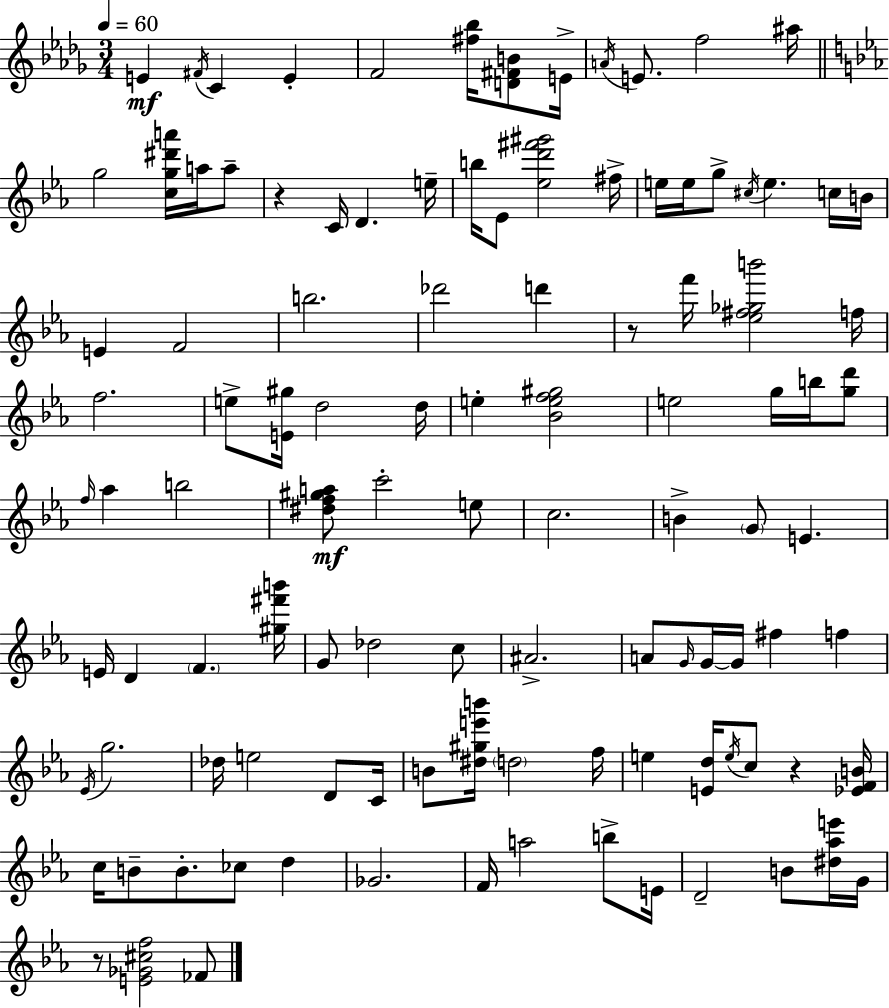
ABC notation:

X:1
T:
M:3/4
L:1/8
Q:1/4=60
K:Bbm
!mf!=E2 {/^F/2} C2 .=E2 | F4 [^fb]/2 [=D^F=B] !accent!=E/2 | {/=A/2} =E3/2 f4 ^a/2 ||
K:Cm
g4 [cg^d'=a']/2 =a/2 !tenuto!=a | z2 C/2 D3 !tenuto!=e/2 | =b/2 E [ed'^f'^g']4 !accent!^f/2 | =e/2 =e/2 !accent!g {/^c/2} =e3 =c/2 =B/2 |
=E2 F4 | =b6 | _d'4 =d'2 | z f'/2 [e^f_g=b']4 =f/2 |
f6 | !accent!=e [=E^g]/2 d4 d/2 | .=e2 [B=ef^g]4 | =e4 g/2 =b/2 [gd'] |
{f/2} a2 =b4 | !mf![^df^g=a] .c'4 =e | c6 | !accent!=B2 G =E3 |
=E/2 D2 F3 [^g^f'=b']/2 | G _d4 c | !accent!^A6 | =A {G/2} G/2- G/2 ^f2 =f2 |
{/E/2} g6 | _d/2 =e4 =D C/2 | =B [^d^g=e'=b']/2 =d4 f/2 | =e2 [=Ed]/2 {/=e/2} c z2 [_EF=B]/2 |
c/2 !tenuto!=B .=B3/2 _c d2 | _G6 | F/2 =a4 !accent!=b =E/2 | !tenuto!D4 =B [^da=e']/2 G/2 |
z [=E_G^cf]4 _F |]